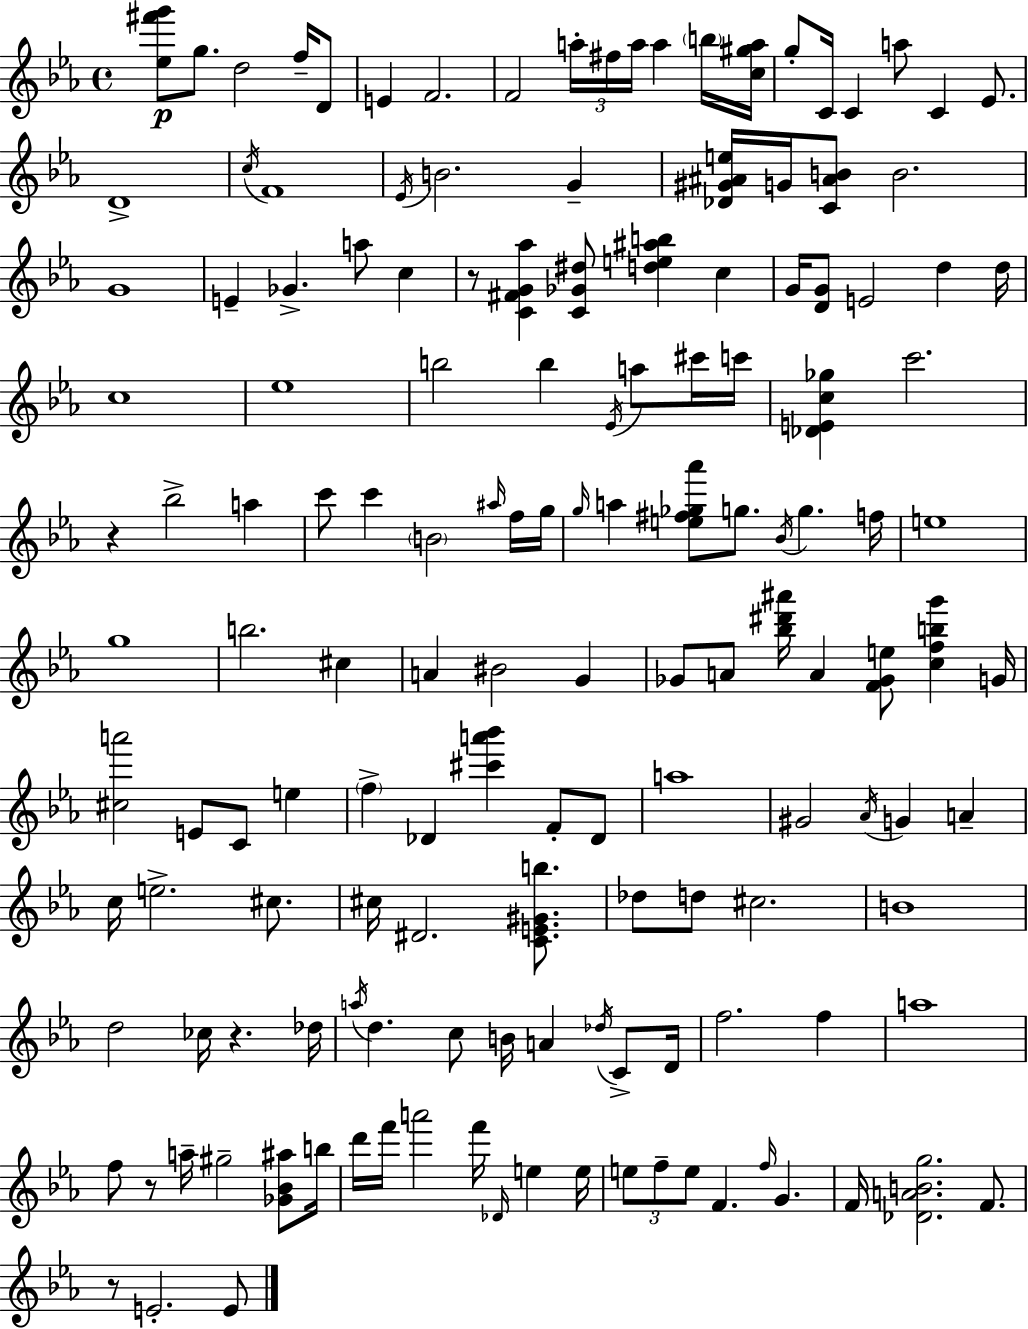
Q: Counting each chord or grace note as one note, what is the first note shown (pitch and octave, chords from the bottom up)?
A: [Eb5,F#6,G6]